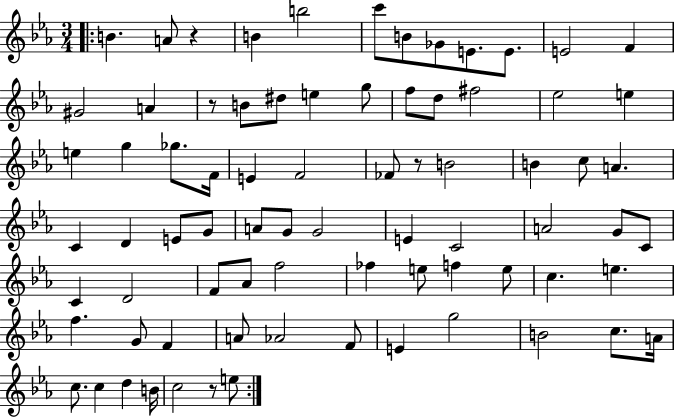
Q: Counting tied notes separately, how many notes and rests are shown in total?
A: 77